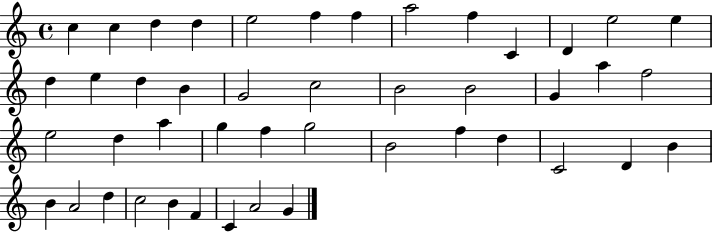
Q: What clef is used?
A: treble